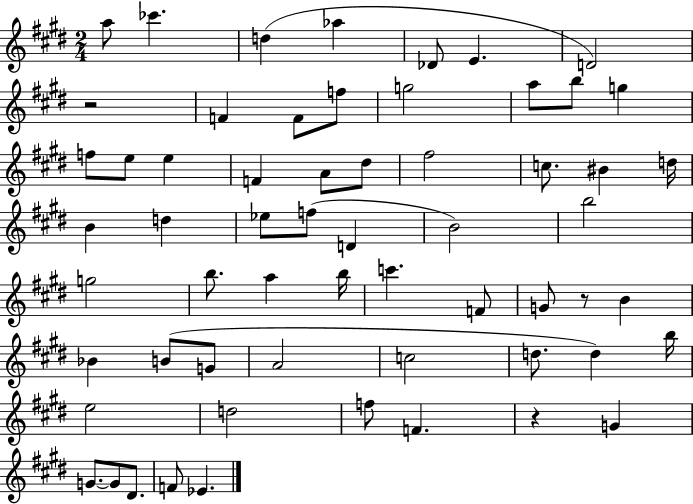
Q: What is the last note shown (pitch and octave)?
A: Eb4